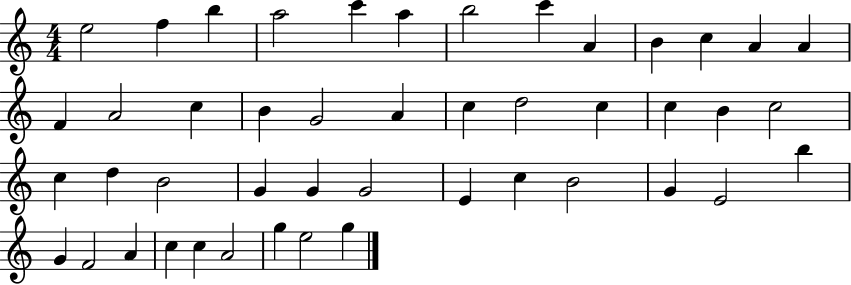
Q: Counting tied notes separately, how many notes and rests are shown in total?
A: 46